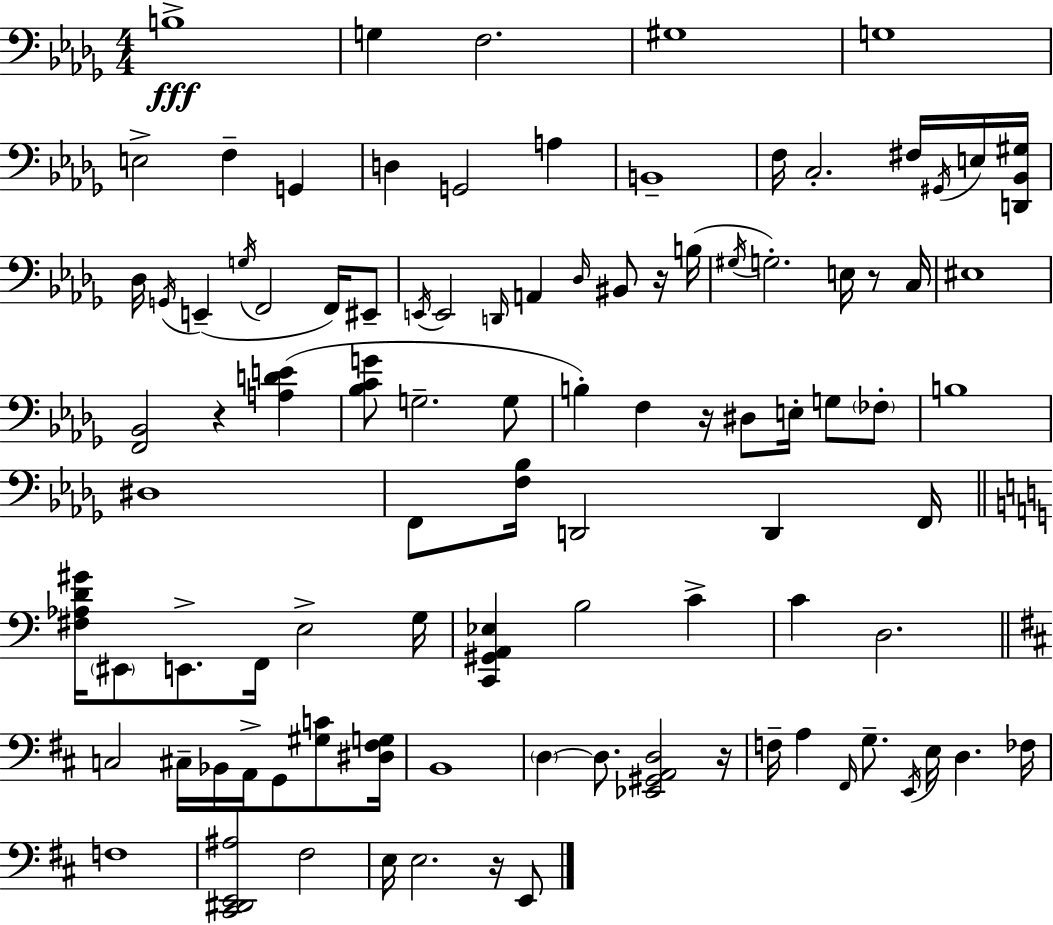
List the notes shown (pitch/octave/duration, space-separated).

B3/w G3/q F3/h. G#3/w G3/w E3/h F3/q G2/q D3/q G2/h A3/q B2/w F3/s C3/h. F#3/s {G#2/s} E3/s [D2,Bb2,G#3]/s Db3/s {G2/s} E2/q {G3/s} F2/h F2/s E#2/e {E2/s} E2/h {D2/s} A2/q {Db3/s} B#2/e R/s B3/s {G#3/s} G3/h. E3/s R/e C3/s E#3/w [F2,Bb2]/h R/q [A3,D4,E4]/q [Bb3,C4,G4]/e G3/h. G3/e B3/q F3/q R/s D#3/e E3/s G3/e Fb3/e B3/w D#3/w F2/e [F3,Bb3]/s D2/h D2/q F2/s [F#3,Ab3,D4,G#4]/s E#2/e E2/e. F2/s E3/h G3/s [C2,G#2,A2,Eb3]/q B3/h C4/q C4/q D3/h. C3/h C#3/s Bb2/s A2/s G2/e [G#3,C4]/e [D#3,F#3,G3]/s B2/w D3/q D3/e. [Eb2,G#2,A2,D3]/h R/s F3/s A3/q {F#2/s} G3/e. {E2/s} E3/s D3/q. Fb3/s F3/w [C#2,D#2,E2,A#3]/h F#3/h E3/s E3/h. R/s E2/e